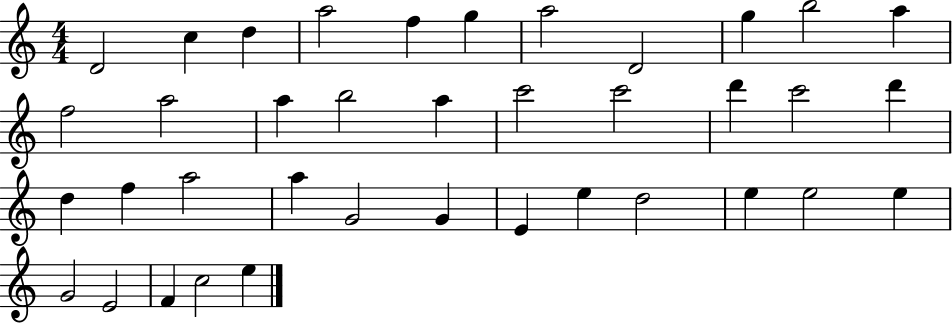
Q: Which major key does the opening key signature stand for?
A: C major